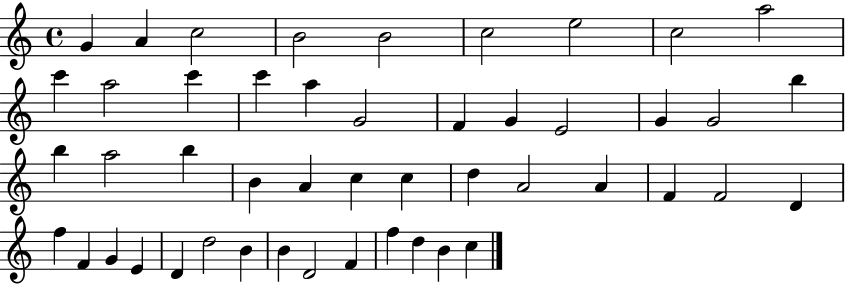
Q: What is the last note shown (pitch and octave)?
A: C5